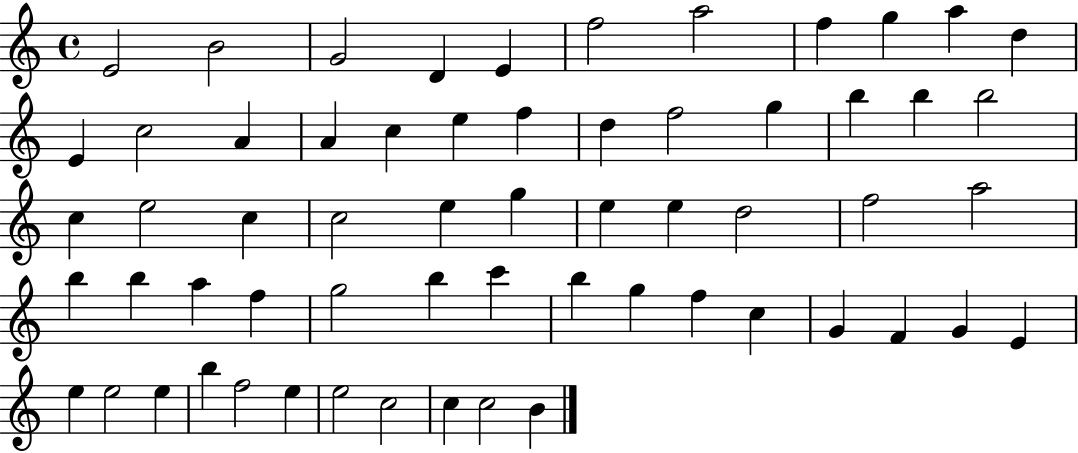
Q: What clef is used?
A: treble